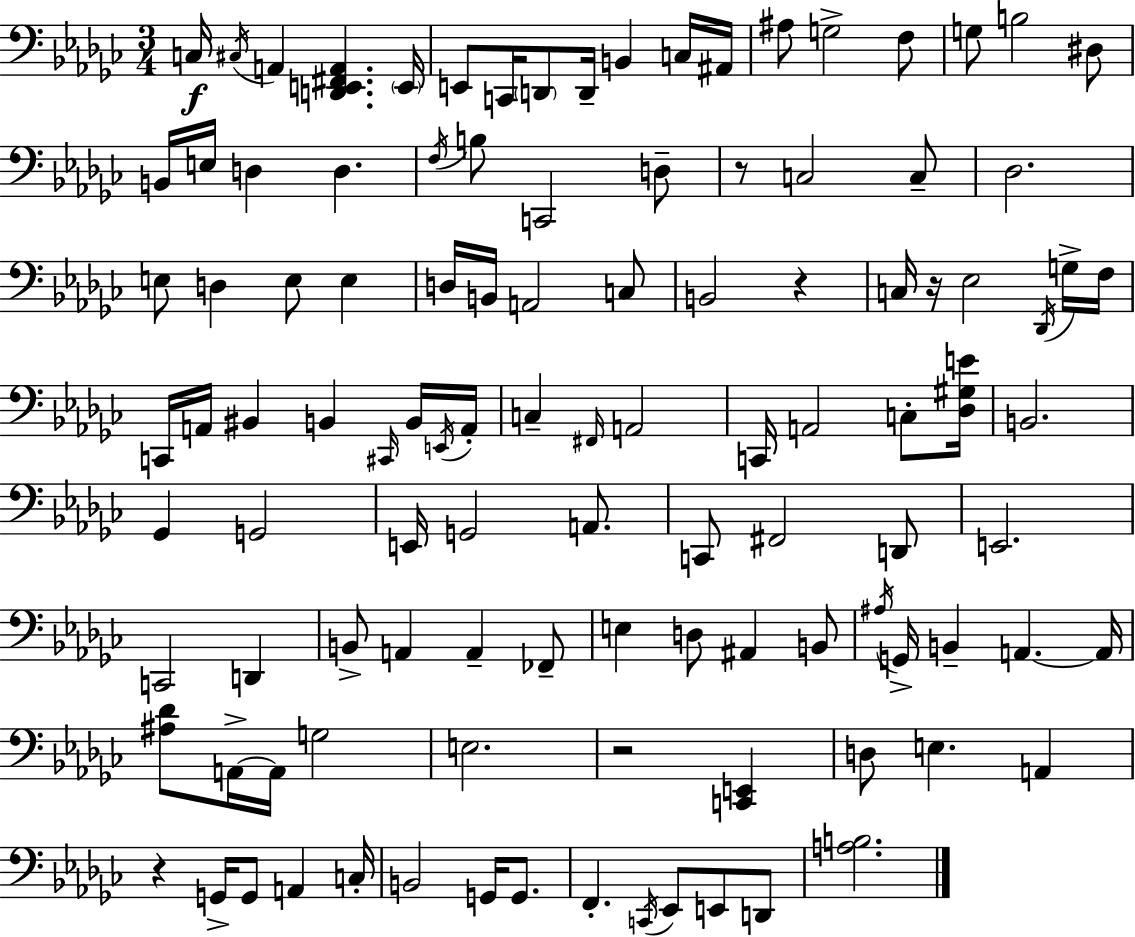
C3/s {C#3/s} A2/q [D2,E2,F#2,A2]/q. E2/s E2/e C2/s D2/e D2/s B2/q C3/s A#2/s A#3/e G3/h F3/e G3/e B3/h D#3/e B2/s E3/s D3/q D3/q. {F3/s} B3/e C2/h D3/e R/e C3/h C3/e Db3/h. E3/e D3/q E3/e E3/q D3/s B2/s A2/h C3/e B2/h R/q C3/s R/s Eb3/h {Db2/s} G3/s F3/s C2/s A2/s B#2/q B2/q {C#2/s} B2/s {E2/s} A2/s C3/q {F#2/s} A2/h C2/s A2/h C3/e [Db3,G#3,E4]/s B2/h. Gb2/q G2/h E2/s G2/h A2/e. C2/e F#2/h D2/e E2/h. C2/h D2/q B2/e A2/q A2/q Fb2/e E3/q D3/e A#2/q B2/e {A#3/s} G2/s B2/q A2/q. A2/s [A#3,Db4]/e A2/s A2/s G3/h E3/h. R/h [C2,E2]/q D3/e E3/q. A2/q R/q G2/s G2/e A2/q C3/s B2/h G2/s G2/e. F2/q. {C2/s} Eb2/e E2/e D2/e [A3,B3]/h.